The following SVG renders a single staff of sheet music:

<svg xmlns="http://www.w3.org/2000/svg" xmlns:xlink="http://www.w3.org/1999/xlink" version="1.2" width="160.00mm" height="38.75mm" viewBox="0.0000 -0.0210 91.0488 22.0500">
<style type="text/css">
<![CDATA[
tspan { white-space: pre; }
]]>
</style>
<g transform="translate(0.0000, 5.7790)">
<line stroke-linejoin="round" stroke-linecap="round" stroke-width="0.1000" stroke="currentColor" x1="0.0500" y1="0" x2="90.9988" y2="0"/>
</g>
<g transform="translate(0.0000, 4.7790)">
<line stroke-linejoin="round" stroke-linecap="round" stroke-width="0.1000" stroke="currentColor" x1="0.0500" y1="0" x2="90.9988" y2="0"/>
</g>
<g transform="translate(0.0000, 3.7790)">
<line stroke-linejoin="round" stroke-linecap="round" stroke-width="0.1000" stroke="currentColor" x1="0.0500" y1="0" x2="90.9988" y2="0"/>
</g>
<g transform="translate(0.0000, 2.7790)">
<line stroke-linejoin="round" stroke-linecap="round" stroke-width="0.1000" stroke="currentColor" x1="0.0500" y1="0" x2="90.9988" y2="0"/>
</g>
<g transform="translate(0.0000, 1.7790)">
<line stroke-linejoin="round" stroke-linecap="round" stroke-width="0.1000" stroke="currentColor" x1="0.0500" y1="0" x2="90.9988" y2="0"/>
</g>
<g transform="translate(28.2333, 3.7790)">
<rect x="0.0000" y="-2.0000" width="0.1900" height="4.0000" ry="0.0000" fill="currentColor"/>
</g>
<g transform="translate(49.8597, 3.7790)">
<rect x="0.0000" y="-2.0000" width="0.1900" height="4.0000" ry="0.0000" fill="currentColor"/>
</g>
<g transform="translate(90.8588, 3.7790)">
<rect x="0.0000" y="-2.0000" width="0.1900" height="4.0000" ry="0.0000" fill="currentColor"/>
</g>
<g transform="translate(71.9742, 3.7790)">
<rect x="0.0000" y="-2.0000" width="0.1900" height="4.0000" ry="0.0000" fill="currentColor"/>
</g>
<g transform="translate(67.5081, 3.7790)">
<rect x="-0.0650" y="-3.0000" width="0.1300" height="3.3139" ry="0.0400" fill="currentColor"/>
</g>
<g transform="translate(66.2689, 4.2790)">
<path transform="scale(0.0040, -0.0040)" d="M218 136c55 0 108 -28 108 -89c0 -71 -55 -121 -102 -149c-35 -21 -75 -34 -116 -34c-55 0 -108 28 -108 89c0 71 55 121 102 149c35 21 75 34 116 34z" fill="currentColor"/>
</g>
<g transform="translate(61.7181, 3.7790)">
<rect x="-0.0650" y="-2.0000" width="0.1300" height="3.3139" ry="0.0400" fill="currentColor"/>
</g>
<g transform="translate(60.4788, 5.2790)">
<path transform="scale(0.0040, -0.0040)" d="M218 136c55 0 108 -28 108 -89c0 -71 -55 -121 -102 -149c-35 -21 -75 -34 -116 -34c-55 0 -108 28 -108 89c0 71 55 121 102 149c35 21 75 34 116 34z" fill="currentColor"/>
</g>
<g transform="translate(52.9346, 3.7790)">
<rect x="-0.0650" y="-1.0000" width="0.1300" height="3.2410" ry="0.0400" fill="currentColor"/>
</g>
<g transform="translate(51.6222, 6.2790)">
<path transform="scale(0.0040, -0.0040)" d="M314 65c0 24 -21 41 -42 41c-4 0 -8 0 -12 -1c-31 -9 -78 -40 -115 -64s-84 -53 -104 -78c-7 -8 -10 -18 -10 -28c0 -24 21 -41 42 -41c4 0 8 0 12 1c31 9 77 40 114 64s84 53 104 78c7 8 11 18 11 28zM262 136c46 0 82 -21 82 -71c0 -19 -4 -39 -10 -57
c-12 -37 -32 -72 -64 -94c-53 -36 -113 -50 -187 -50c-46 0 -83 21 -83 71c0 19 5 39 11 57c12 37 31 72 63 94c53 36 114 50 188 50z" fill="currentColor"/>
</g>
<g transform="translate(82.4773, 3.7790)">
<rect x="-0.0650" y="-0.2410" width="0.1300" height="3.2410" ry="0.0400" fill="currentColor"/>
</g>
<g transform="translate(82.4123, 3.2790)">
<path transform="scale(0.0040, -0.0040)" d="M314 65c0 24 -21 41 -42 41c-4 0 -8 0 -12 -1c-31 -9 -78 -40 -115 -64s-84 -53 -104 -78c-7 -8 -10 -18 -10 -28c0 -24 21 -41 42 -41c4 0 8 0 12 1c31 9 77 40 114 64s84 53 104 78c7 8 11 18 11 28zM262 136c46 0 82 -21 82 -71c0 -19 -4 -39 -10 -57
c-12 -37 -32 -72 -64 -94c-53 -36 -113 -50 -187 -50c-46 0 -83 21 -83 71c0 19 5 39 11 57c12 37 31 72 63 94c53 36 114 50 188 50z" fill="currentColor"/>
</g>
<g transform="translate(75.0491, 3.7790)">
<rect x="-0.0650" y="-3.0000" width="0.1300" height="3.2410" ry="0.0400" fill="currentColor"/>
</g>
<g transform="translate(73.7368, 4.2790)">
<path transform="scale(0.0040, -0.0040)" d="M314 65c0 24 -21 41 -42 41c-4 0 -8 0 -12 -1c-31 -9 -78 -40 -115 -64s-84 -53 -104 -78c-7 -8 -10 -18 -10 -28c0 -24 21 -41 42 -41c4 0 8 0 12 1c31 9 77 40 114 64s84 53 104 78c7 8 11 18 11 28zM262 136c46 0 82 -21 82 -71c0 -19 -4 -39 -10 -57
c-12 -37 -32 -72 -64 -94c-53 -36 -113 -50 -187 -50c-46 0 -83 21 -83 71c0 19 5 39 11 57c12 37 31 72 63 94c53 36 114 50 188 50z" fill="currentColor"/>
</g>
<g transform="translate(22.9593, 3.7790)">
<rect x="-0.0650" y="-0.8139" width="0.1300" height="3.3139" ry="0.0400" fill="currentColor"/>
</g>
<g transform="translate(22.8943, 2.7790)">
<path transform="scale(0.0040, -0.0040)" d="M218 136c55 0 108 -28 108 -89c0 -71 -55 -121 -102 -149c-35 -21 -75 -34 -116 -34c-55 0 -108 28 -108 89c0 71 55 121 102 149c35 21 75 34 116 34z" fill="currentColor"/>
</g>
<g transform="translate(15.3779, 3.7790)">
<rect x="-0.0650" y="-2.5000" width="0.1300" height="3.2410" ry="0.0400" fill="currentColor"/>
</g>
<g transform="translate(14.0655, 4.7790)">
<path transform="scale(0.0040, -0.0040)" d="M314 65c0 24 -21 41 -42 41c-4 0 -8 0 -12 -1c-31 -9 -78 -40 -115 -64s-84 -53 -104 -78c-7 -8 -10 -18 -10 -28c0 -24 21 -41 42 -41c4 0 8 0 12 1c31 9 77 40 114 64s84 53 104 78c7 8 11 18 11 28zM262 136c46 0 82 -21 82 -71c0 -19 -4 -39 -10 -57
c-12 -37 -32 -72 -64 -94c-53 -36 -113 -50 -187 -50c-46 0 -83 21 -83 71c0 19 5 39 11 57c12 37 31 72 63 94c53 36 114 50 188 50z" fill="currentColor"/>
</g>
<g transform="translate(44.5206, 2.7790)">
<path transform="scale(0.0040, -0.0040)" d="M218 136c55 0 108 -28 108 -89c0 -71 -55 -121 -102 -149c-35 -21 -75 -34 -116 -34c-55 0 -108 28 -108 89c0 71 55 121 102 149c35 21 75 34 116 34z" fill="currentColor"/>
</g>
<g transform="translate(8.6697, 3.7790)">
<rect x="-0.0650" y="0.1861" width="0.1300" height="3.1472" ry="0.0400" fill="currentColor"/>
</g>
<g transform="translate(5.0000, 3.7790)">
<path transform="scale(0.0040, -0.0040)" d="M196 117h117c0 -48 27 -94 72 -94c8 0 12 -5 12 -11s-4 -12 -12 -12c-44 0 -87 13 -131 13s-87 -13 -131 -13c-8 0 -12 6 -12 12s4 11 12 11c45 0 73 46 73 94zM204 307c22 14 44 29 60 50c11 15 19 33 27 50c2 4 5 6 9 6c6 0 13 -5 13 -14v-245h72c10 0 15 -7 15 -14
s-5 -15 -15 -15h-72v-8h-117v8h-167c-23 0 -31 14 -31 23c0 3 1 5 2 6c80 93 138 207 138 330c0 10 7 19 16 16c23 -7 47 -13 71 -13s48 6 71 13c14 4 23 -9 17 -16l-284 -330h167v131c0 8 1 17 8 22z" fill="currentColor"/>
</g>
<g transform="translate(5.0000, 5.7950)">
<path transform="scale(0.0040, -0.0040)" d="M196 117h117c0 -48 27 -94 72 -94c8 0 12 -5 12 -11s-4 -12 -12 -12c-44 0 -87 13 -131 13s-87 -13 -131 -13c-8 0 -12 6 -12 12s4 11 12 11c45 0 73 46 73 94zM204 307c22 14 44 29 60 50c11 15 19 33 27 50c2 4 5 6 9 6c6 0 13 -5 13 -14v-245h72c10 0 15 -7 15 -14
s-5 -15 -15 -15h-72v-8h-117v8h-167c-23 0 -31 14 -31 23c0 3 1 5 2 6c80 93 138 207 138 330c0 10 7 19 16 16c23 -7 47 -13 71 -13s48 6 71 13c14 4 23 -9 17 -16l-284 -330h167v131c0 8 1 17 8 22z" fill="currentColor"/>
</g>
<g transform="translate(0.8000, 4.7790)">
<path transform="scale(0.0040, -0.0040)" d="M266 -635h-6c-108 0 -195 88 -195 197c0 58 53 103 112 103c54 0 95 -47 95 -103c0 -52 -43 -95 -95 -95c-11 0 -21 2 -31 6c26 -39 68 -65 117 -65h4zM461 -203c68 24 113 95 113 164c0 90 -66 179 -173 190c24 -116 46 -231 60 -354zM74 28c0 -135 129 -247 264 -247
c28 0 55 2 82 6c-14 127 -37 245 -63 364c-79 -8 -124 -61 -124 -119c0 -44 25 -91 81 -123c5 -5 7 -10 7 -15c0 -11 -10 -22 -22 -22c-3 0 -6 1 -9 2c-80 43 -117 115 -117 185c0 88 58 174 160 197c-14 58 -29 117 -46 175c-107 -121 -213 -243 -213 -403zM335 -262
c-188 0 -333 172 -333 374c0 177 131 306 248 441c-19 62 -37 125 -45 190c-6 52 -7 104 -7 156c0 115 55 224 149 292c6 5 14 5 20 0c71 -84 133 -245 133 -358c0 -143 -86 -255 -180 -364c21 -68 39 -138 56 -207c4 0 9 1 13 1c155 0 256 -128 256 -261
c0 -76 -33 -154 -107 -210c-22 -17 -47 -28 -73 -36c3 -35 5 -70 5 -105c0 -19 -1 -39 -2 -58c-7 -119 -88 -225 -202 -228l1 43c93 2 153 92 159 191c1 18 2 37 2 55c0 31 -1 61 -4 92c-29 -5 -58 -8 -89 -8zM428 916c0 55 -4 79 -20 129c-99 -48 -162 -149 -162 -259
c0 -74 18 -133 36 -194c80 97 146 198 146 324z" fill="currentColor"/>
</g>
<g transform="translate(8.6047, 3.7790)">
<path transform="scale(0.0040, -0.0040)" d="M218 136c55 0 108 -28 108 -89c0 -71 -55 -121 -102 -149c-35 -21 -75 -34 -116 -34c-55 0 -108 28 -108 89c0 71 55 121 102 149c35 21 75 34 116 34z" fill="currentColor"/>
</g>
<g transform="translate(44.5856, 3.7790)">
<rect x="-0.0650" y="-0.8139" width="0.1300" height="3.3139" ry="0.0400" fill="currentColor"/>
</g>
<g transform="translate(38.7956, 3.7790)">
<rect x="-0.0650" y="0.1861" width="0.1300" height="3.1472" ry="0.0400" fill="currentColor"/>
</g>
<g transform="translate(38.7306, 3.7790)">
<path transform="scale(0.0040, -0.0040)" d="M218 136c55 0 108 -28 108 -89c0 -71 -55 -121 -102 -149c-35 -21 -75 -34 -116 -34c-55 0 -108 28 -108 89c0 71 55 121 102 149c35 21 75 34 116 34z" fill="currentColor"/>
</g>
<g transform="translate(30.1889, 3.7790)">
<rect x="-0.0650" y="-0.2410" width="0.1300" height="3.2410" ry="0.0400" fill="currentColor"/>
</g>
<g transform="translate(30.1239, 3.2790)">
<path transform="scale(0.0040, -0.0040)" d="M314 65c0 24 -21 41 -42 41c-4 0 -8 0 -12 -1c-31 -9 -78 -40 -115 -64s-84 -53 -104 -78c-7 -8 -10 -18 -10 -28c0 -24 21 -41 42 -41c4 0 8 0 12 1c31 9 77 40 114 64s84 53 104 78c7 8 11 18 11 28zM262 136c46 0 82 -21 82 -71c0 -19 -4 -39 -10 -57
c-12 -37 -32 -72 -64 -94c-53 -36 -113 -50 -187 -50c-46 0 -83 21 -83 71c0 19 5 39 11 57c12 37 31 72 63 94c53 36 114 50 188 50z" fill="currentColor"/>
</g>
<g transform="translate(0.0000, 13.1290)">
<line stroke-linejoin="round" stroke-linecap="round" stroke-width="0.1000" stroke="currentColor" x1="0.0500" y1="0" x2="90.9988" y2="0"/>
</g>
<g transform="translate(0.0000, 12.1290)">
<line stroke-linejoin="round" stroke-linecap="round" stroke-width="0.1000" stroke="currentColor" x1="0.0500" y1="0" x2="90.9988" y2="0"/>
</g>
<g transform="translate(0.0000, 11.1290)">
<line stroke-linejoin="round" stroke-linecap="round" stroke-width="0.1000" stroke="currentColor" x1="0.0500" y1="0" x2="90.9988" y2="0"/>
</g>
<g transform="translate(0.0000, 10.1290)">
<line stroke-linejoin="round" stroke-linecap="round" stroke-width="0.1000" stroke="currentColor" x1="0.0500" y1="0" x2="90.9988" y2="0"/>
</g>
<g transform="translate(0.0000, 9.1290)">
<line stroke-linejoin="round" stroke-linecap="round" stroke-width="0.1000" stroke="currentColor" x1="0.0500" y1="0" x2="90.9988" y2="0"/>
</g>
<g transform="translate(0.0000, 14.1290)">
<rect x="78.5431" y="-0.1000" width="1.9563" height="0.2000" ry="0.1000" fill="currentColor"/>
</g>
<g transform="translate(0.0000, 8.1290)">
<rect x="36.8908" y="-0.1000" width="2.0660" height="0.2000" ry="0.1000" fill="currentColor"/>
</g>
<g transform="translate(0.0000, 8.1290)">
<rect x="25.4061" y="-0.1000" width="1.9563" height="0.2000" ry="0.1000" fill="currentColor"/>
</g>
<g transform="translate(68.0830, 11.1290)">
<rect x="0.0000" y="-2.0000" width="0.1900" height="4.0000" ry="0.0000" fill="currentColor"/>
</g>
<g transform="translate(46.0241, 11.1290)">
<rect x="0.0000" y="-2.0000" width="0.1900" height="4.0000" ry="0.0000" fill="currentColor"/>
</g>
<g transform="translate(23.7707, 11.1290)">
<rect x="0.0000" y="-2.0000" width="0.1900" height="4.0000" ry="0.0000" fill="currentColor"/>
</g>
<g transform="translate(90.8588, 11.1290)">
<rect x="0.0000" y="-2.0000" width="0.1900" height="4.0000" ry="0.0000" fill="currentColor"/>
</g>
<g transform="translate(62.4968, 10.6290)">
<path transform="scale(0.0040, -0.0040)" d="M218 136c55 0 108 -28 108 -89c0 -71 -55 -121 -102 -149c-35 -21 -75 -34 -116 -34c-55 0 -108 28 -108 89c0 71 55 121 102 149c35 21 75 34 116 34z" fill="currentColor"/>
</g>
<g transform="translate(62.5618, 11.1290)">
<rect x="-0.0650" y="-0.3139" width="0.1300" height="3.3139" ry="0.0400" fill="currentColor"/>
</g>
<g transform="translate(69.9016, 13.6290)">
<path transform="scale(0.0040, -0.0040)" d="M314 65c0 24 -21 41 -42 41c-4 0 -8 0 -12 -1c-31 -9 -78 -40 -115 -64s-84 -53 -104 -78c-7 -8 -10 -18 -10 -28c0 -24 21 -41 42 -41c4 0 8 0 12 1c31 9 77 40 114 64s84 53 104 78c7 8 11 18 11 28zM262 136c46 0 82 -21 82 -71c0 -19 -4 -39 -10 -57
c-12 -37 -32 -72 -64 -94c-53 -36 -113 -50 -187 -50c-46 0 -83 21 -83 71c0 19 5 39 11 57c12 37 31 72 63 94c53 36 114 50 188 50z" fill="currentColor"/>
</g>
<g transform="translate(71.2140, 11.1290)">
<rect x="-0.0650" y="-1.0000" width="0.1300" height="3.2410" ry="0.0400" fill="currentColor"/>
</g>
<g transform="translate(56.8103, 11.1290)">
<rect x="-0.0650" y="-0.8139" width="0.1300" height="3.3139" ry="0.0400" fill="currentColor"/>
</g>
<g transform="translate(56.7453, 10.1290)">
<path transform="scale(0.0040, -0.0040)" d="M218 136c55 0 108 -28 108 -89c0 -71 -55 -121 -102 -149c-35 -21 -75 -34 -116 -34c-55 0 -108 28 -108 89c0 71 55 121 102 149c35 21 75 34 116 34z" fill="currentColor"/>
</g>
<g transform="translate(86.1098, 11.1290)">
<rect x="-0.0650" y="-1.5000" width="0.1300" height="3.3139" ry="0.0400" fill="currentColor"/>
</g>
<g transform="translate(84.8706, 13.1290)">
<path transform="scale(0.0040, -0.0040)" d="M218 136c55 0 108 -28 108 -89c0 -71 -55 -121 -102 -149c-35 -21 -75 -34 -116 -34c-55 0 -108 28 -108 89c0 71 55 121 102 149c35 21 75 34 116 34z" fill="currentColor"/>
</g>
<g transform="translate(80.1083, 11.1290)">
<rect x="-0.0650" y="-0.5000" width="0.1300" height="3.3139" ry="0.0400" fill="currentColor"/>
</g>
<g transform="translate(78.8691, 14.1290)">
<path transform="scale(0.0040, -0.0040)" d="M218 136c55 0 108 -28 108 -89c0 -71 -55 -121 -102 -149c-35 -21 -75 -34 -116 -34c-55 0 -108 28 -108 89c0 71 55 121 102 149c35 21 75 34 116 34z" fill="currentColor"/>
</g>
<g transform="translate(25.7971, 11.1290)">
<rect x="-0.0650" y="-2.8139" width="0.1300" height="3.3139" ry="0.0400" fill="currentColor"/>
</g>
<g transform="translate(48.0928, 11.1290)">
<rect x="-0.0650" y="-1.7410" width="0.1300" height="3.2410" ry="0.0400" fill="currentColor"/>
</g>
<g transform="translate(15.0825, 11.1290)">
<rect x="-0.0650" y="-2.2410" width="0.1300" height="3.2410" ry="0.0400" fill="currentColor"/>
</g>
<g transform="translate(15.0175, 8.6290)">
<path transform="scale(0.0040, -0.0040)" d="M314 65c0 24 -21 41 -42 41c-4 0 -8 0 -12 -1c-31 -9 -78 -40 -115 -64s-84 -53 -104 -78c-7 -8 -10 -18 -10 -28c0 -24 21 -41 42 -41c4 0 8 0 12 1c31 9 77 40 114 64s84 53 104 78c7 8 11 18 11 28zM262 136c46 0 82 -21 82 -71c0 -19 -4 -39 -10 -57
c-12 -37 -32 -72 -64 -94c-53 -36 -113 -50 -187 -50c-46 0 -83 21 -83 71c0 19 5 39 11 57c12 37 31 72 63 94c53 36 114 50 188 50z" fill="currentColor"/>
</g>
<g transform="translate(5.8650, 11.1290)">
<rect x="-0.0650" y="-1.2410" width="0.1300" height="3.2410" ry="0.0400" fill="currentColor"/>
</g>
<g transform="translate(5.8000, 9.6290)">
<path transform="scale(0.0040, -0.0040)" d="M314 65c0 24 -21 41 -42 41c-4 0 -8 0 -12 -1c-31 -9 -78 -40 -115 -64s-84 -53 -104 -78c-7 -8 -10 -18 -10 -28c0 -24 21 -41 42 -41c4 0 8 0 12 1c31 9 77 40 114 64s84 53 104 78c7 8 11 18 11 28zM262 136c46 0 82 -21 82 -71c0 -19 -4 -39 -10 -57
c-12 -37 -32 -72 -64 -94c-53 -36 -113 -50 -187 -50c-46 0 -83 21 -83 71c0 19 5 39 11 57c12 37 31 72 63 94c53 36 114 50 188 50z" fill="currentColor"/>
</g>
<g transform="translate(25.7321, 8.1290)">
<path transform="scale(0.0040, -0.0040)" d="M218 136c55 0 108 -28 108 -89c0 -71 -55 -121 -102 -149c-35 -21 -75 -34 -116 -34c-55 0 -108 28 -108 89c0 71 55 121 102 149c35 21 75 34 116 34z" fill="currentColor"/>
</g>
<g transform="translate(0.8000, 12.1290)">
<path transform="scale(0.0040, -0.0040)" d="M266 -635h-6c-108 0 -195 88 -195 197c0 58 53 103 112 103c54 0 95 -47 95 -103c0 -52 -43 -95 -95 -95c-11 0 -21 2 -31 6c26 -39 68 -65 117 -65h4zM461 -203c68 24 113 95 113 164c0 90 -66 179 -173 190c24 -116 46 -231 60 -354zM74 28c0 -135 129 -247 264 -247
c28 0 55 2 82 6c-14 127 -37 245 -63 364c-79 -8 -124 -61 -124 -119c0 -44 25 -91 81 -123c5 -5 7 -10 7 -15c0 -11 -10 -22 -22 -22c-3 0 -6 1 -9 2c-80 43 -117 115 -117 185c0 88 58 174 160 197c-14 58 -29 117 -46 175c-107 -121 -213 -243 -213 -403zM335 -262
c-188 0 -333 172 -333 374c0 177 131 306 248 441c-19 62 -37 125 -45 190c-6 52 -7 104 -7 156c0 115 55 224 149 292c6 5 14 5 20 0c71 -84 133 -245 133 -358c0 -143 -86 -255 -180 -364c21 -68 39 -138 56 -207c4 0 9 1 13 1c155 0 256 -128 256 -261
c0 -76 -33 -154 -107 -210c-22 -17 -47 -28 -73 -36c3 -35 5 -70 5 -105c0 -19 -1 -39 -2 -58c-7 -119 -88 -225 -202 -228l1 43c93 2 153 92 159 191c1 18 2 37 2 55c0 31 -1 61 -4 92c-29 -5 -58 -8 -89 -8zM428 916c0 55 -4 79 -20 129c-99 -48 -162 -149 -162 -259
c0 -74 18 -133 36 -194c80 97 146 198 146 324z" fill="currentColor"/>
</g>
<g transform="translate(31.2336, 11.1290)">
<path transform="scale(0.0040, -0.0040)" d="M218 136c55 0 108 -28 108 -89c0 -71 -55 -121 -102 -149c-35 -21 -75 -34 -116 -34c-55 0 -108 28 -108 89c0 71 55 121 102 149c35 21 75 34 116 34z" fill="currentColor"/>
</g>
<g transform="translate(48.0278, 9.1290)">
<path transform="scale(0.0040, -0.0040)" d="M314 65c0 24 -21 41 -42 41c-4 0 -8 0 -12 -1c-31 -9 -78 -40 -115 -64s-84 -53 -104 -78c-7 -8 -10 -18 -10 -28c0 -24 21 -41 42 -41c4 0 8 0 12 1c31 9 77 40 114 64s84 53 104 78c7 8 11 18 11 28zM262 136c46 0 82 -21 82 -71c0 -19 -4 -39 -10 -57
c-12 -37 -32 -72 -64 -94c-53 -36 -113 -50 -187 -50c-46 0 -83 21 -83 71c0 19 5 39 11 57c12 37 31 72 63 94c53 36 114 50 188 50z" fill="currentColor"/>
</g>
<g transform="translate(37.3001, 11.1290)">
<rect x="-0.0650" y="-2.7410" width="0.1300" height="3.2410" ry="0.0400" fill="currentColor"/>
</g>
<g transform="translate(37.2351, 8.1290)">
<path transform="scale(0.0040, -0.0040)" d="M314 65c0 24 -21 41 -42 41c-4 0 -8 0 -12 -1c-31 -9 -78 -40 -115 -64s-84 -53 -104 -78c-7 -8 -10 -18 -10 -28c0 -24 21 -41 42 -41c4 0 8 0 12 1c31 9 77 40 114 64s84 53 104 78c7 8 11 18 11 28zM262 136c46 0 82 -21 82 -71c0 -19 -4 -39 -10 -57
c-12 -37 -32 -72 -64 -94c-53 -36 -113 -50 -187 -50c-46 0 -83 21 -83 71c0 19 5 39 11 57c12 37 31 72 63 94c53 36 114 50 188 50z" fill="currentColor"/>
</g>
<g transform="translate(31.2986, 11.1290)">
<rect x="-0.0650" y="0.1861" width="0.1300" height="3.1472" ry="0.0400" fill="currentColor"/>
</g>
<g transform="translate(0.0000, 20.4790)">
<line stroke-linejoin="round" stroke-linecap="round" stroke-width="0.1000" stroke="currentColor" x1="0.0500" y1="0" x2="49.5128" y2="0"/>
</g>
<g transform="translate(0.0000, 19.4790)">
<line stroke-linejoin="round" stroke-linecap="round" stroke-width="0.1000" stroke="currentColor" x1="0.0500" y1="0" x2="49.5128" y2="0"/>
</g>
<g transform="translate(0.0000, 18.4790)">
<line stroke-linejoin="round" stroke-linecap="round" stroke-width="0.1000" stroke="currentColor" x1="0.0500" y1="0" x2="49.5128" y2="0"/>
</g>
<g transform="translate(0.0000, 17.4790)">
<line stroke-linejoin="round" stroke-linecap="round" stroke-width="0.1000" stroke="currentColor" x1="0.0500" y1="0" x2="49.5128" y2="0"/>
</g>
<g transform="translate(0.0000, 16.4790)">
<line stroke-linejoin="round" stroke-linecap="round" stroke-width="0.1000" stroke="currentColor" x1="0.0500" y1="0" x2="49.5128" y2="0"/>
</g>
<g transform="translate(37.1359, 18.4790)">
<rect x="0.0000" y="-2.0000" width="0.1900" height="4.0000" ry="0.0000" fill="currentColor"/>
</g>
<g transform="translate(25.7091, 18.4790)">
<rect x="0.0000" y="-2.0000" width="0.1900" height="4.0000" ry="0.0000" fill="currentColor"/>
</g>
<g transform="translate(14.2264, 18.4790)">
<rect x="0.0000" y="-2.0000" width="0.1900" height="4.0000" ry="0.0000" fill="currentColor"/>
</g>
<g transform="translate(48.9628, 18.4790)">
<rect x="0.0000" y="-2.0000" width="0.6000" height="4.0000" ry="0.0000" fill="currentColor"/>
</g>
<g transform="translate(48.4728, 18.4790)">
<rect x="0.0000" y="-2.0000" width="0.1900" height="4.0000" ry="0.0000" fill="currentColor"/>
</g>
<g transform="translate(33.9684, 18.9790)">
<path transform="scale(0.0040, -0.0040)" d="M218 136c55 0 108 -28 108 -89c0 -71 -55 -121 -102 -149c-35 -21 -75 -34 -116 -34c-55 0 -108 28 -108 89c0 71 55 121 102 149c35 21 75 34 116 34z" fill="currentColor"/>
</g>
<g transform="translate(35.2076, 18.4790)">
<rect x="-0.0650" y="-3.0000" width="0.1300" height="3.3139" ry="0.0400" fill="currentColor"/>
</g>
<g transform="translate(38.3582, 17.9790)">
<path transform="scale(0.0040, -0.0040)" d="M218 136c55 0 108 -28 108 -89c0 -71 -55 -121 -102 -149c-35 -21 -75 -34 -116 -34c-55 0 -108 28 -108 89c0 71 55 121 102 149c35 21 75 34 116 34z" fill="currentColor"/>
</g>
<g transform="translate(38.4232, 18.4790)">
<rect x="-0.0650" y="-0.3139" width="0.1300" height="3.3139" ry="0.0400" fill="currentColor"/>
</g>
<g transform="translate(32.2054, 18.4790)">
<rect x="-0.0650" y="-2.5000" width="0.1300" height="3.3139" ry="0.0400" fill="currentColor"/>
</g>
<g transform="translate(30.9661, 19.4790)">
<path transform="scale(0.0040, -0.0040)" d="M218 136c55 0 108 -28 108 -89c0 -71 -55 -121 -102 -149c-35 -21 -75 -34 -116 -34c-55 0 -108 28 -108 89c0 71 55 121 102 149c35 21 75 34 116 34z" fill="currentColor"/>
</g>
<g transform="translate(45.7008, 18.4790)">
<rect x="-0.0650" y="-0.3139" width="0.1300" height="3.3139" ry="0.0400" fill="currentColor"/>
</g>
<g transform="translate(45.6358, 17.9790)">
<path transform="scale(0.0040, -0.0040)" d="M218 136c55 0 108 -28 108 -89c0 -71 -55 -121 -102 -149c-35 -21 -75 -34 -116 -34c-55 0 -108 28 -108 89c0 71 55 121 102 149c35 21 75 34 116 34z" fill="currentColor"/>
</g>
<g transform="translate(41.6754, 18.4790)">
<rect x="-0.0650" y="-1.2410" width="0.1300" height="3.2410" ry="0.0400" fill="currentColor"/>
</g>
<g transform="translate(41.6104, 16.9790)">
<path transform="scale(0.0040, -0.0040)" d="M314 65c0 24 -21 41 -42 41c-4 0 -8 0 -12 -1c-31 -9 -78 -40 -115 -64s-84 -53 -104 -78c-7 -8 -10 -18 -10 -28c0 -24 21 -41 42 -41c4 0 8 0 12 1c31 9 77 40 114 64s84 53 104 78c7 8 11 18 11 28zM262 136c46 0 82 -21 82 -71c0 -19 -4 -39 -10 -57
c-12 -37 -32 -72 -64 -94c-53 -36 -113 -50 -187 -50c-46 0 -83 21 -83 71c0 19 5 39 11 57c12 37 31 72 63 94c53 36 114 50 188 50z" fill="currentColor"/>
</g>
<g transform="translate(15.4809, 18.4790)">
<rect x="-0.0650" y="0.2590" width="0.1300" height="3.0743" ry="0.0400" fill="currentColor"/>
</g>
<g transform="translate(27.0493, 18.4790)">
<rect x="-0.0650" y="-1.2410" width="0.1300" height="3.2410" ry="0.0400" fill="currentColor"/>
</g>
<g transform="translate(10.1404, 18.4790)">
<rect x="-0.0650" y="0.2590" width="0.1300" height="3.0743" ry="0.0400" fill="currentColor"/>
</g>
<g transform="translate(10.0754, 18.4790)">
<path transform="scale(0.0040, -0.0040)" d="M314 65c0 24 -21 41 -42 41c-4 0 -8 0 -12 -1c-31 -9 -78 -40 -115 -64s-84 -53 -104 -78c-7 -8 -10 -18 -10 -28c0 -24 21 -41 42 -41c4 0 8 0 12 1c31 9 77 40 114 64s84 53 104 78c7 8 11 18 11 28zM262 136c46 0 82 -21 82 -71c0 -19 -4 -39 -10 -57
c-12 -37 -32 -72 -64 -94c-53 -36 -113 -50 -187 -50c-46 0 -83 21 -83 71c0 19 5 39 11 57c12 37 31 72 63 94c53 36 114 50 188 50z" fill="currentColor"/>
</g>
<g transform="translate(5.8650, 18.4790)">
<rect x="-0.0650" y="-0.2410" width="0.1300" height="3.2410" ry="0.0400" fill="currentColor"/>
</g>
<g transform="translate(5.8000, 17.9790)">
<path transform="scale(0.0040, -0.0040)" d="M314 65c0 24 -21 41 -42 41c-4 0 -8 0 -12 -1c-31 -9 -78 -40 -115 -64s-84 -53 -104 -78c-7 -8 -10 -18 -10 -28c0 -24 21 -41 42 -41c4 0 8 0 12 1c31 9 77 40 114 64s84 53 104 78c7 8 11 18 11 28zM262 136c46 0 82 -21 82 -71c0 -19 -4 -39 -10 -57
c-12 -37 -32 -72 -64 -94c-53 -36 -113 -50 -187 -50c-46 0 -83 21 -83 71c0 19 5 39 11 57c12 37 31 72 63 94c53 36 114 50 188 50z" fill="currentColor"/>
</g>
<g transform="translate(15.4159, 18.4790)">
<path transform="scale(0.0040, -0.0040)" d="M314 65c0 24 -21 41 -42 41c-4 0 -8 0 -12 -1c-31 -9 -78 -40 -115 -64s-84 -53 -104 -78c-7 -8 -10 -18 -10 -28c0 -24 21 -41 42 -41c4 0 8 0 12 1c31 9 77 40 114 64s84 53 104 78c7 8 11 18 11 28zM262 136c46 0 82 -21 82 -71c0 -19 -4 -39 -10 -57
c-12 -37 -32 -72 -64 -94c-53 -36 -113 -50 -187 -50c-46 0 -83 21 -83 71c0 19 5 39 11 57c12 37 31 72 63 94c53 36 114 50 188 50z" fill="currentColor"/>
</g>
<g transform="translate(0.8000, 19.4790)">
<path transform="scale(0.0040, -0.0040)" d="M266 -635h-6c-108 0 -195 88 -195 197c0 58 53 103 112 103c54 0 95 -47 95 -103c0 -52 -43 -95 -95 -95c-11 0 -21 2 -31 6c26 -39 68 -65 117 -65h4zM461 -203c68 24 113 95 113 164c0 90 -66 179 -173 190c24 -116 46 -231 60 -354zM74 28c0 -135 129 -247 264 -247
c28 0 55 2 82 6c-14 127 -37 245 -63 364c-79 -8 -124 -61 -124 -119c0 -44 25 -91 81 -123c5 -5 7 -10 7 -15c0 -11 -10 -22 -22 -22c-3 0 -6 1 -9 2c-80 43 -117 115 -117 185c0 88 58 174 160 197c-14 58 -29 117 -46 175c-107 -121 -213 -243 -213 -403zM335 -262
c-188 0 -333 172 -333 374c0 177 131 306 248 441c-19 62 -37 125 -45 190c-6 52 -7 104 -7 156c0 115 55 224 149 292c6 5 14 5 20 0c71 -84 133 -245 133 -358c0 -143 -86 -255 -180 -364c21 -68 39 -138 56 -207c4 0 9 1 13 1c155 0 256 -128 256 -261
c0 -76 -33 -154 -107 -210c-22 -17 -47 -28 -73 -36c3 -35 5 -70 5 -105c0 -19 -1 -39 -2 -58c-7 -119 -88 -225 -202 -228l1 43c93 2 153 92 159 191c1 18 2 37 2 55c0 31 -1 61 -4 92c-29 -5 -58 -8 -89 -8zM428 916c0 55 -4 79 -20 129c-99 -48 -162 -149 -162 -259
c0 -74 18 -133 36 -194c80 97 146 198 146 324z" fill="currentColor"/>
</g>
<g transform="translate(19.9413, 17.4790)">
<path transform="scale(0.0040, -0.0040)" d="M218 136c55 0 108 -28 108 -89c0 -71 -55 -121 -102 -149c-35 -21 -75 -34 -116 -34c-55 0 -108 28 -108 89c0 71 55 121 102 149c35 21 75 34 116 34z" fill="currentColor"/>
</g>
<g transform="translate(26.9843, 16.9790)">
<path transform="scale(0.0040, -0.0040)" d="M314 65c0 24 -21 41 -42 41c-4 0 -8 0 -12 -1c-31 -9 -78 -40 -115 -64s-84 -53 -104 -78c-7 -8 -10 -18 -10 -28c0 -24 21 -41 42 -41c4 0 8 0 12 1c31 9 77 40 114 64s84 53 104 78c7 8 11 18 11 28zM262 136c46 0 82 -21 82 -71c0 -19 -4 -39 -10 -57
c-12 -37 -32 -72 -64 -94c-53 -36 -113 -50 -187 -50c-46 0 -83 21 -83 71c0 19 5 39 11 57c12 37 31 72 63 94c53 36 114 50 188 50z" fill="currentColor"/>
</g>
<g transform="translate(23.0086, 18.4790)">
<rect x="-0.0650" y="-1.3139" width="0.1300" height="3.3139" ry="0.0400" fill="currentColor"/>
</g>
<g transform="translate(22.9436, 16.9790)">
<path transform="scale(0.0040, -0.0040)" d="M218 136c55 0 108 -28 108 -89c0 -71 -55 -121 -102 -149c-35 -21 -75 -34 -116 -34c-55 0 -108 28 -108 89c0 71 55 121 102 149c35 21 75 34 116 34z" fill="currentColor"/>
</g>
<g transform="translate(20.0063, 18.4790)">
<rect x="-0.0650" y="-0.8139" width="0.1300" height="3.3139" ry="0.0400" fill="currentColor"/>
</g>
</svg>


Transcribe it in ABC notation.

X:1
T:
M:4/4
L:1/8
K:C
B2 G4 d2 | c4 B2 d2 | D4 F2 A2 | A4 c4 |
e4 g4 | a2 B2 a4 | f4 d2 c2 | D4 C2 E2 |
c4 B4 | B4 d2 e2 | e4 G2 A2 | c2 e4 c2 |]